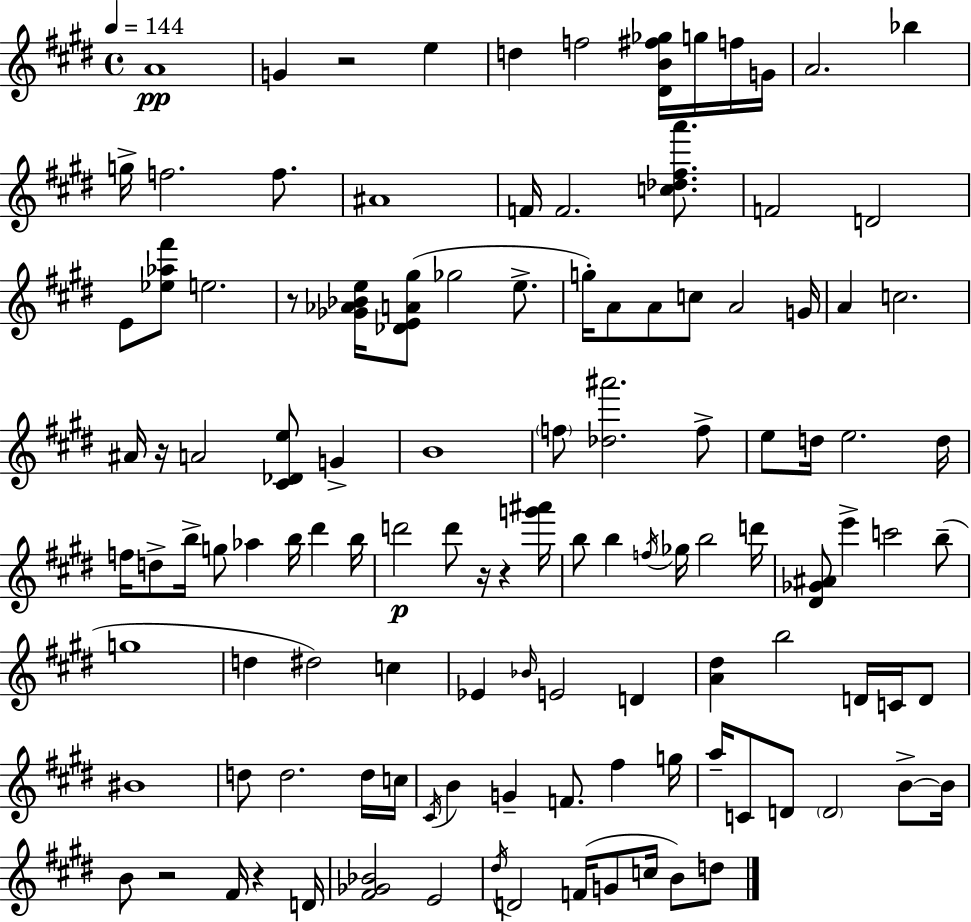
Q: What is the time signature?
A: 4/4